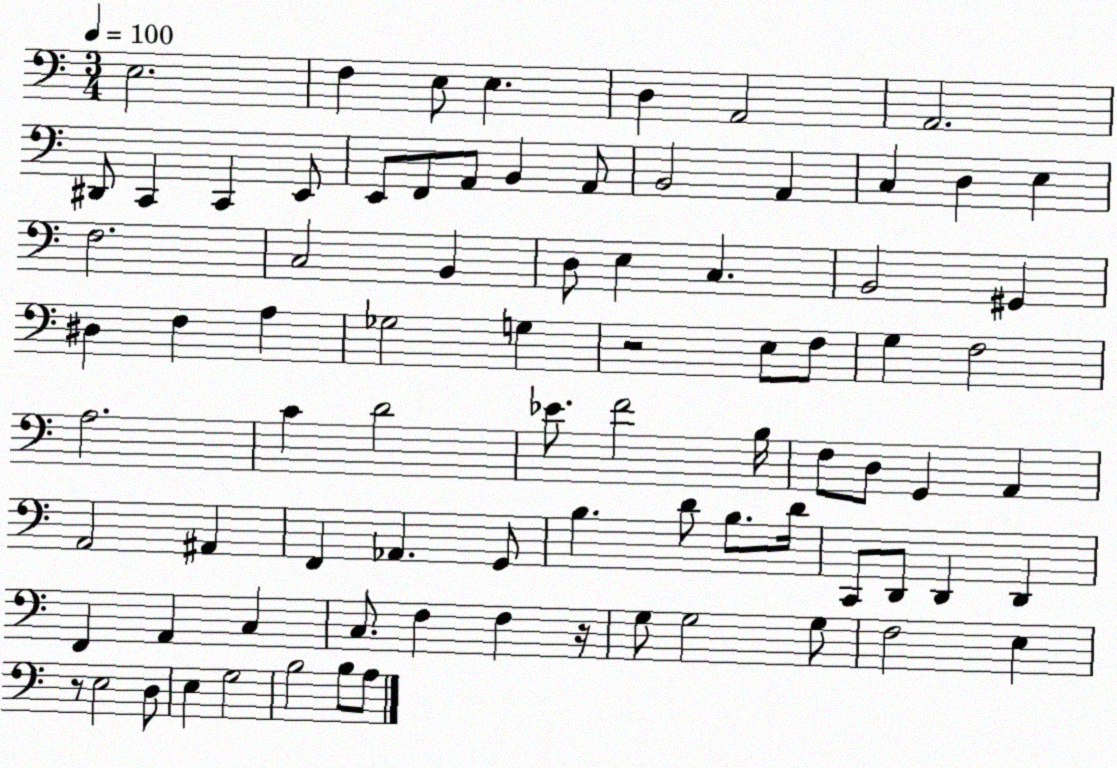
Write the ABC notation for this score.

X:1
T:
M:3/4
L:1/8
Q:1/4=100
K:C clef=bass
E,6 | F,2 E, E,3 | D,2 A,,4 | A,,6 |
^D,, C,,2 C,,2 E,, | E,, F,, A,, B,,2 A,, | B,,4 A,,2 | C,2 D,2 E,2 |
F,6 | C,4 B,,2 | D, E,2 C,3 | B,,4 ^G,,2 |
^D,2 F,2 A,2 | _G,4 =G,2 | z4 E, F, | G,2 F,4 |
A,6 | C2 D4 | _E3/2 F4 B,/2 | F, D, G,,2 A,,2 |
A,,4 ^A,,2 | F,,2 _A,,3 G,, | B,3 D B,3/2 D/2 | C,, D,, D,,2 D,,2 |
F,,2 A,,2 C,2 | C,3/2 F,2 F,2 z/2 | G, G,4 G, | F,4 E,2 |
z E,4 D, | E,2 G,4 | B,4 B, A, |]